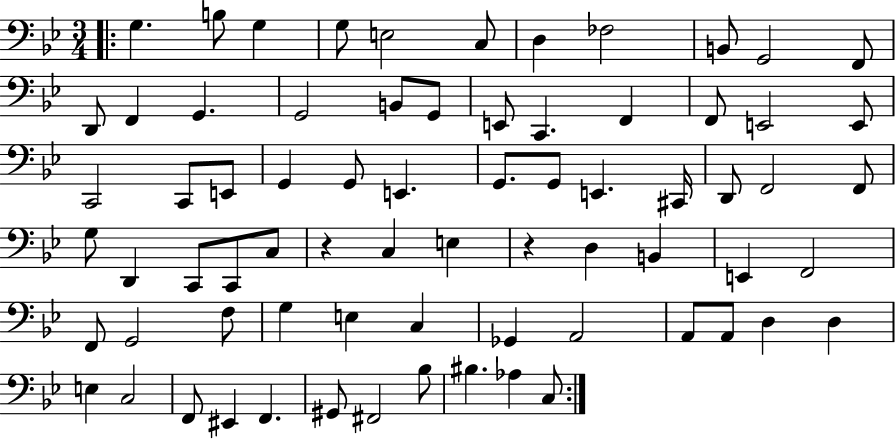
G3/q. B3/e G3/q G3/e E3/h C3/e D3/q Fb3/h B2/e G2/h F2/e D2/e F2/q G2/q. G2/h B2/e G2/e E2/e C2/q. F2/q F2/e E2/h E2/e C2/h C2/e E2/e G2/q G2/e E2/q. G2/e. G2/e E2/q. C#2/s D2/e F2/h F2/e G3/e D2/q C2/e C2/e C3/e R/q C3/q E3/q R/q D3/q B2/q E2/q F2/h F2/e G2/h F3/e G3/q E3/q C3/q Gb2/q A2/h A2/e A2/e D3/q D3/q E3/q C3/h F2/e E#2/q F2/q. G#2/e F#2/h Bb3/e B#3/q. Ab3/q C3/e